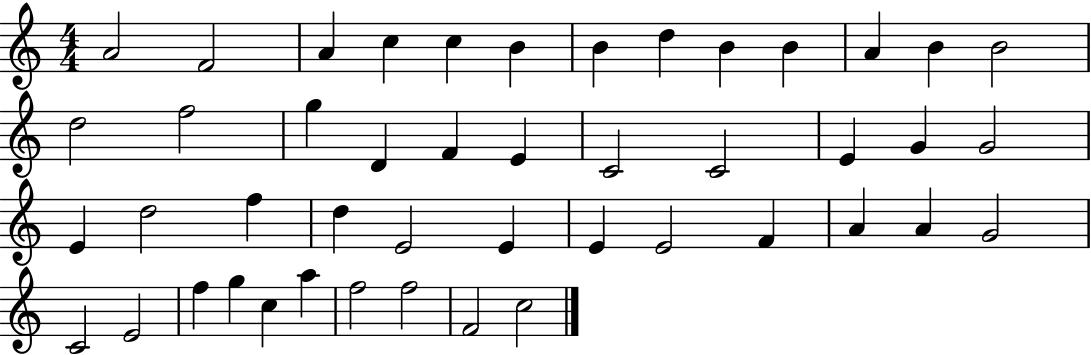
X:1
T:
M:4/4
L:1/8
K:C
A4 F4 | A2 c2 c2 B2 | B2 d2 B2 B2 | A2 B2 B4 |
d4 f4 | g2 D2 F2 E2 | C4 C4 | E2 G2 G4 |
E2 d4 f2 | d2 E4 E2 | E2 E4 F2 | A2 A2 G4 |
C4 E4 | f2 g2 c2 a2 | f4 f4 | F4 c4 |]